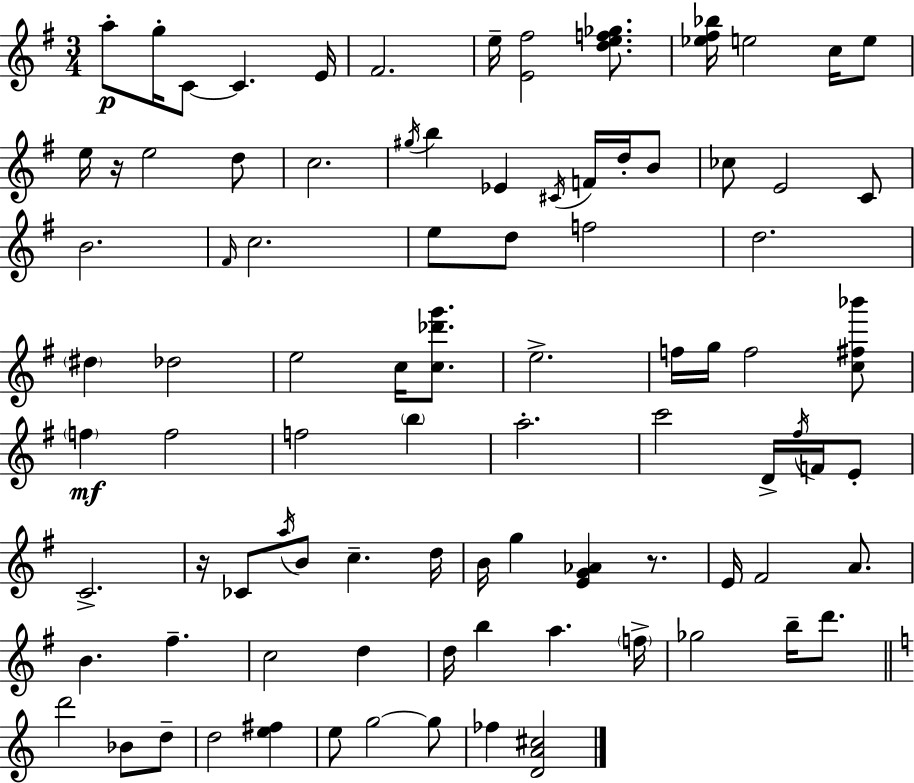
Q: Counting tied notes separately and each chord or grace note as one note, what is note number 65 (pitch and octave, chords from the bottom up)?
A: F#4